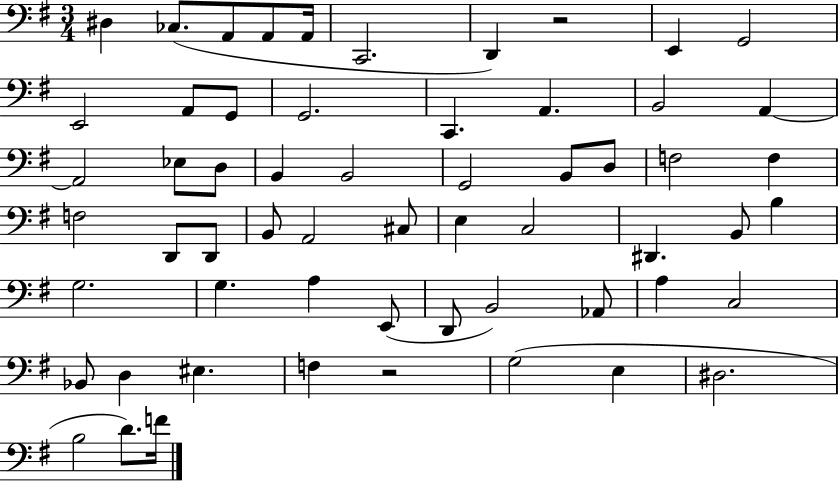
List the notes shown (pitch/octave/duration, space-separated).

D#3/q Cb3/e. A2/e A2/e A2/s C2/h. D2/q R/h E2/q G2/h E2/h A2/e G2/e G2/h. C2/q. A2/q. B2/h A2/q A2/h Eb3/e D3/e B2/q B2/h G2/h B2/e D3/e F3/h F3/q F3/h D2/e D2/e B2/e A2/h C#3/e E3/q C3/h D#2/q. B2/e B3/q G3/h. G3/q. A3/q E2/e D2/e B2/h Ab2/e A3/q C3/h Bb2/e D3/q E#3/q. F3/q R/h G3/h E3/q D#3/h. B3/h D4/e. F4/s